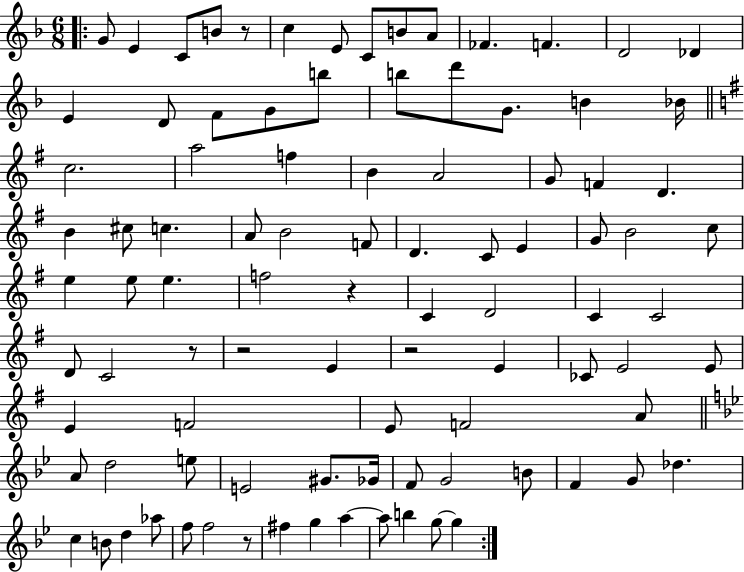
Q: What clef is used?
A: treble